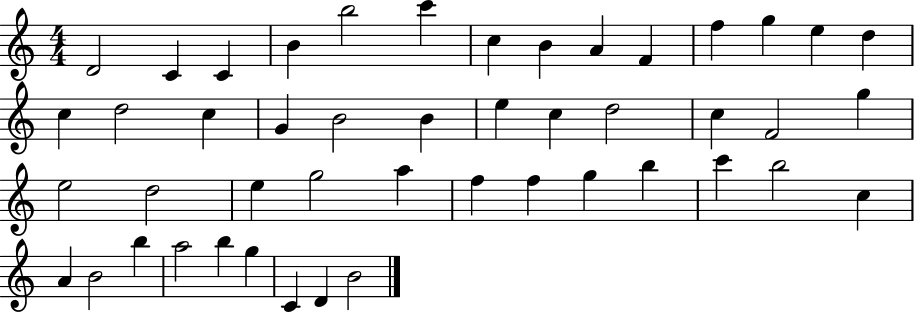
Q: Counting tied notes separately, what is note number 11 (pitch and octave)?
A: F5